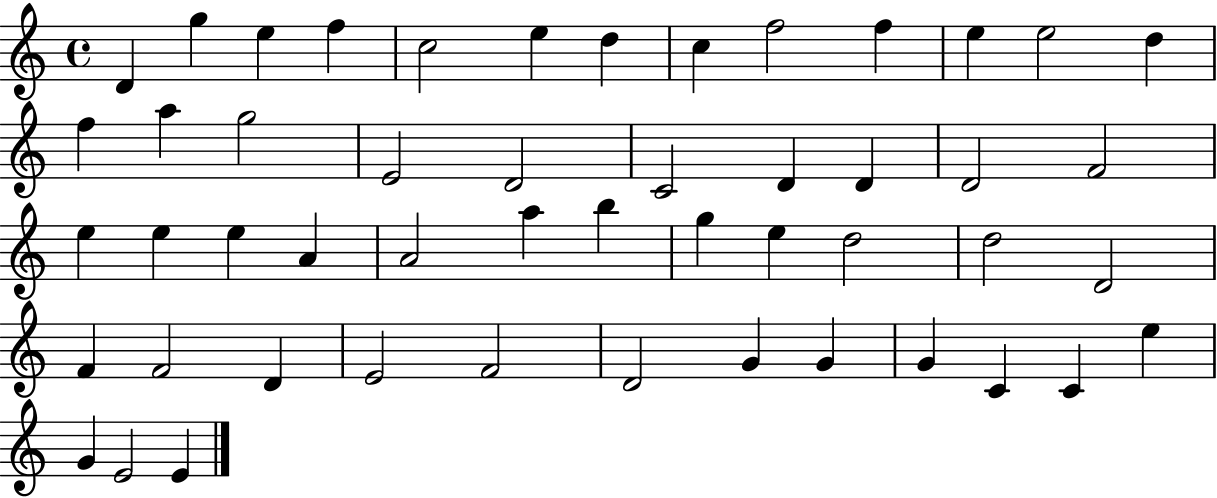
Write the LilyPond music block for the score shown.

{
  \clef treble
  \time 4/4
  \defaultTimeSignature
  \key c \major
  d'4 g''4 e''4 f''4 | c''2 e''4 d''4 | c''4 f''2 f''4 | e''4 e''2 d''4 | \break f''4 a''4 g''2 | e'2 d'2 | c'2 d'4 d'4 | d'2 f'2 | \break e''4 e''4 e''4 a'4 | a'2 a''4 b''4 | g''4 e''4 d''2 | d''2 d'2 | \break f'4 f'2 d'4 | e'2 f'2 | d'2 g'4 g'4 | g'4 c'4 c'4 e''4 | \break g'4 e'2 e'4 | \bar "|."
}